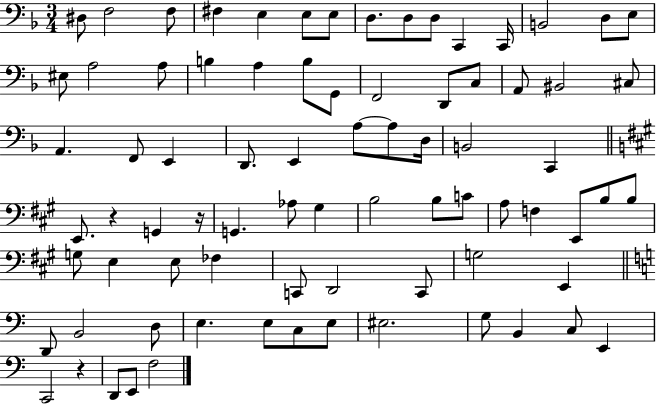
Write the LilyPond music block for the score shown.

{
  \clef bass
  \numericTimeSignature
  \time 3/4
  \key f \major
  dis8 f2 f8 | fis4 e4 e8 e8 | d8. d8 d8 c,4 c,16 | b,2 d8 e8 | \break eis8 a2 a8 | b4 a4 b8 g,8 | f,2 d,8 c8 | a,8 bis,2 cis8 | \break a,4. f,8 e,4 | d,8. e,4 a8~ a8 d16 | b,2 c,4 | \bar "||" \break \key a \major e,8. r4 g,4 r16 | g,4. aes8 gis4 | b2 b8 c'8 | a8 f4 e,8 b8 b8 | \break g8 e4 e8 fes4 | c,8 d,2 c,8 | g2 e,4 | \bar "||" \break \key a \minor d,8 b,2 d8 | e4. e8 c8 e8 | eis2. | g8 b,4 c8 e,4 | \break c,2 r4 | d,8 e,8 f2 | \bar "|."
}